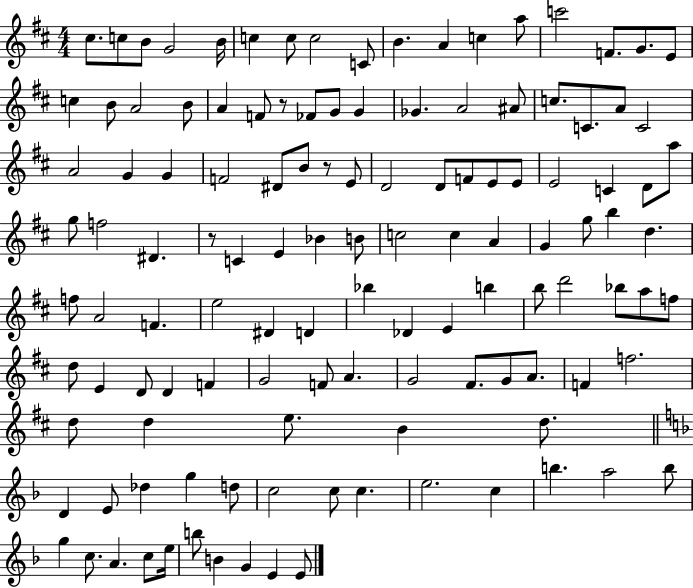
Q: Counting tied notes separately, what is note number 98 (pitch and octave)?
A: D4